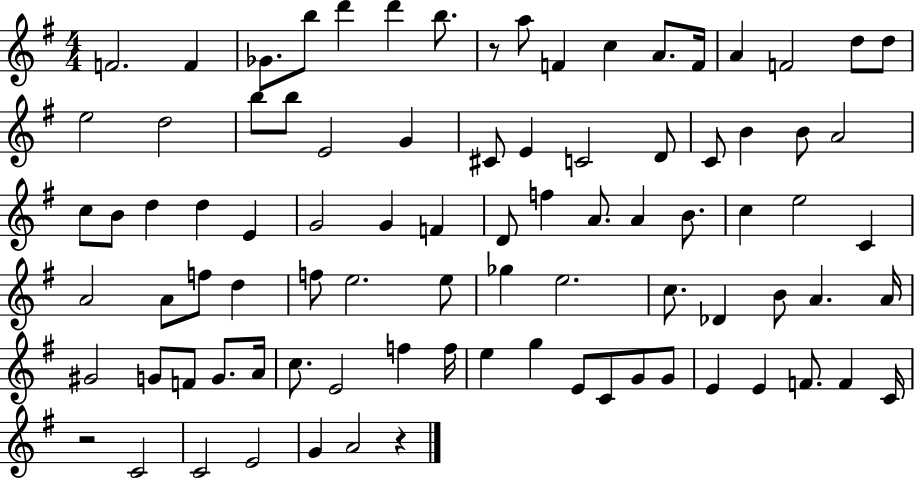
X:1
T:
M:4/4
L:1/8
K:G
=F6 =F2 | _G3/2 b d'2 d'2 b3/2 | z a =F2 c2 A3/2 =F/2 | A2 =F4 d d |
e4 d4 | b b E4 G2 | ^C E2 =C4 D | C B2 B A4 |
c B d2 d2 E2 | G4 G2 =F2 | D =f2 A3/2 A2 B3/2 | c2 e4 C2 |
A4 A =f d2 | =f e6 e | _g2 e6 | c3/2 _D2 B A3 A/2 |
^G4 =G =F =G3/2 A/2 | c3/2 E4 =f2 =f/2 | e2 g2 E C G G | E2 E2 =F3/2 =F2 C/2 |
z4 C4 | C4 E4 | G2 A4 z2 |]